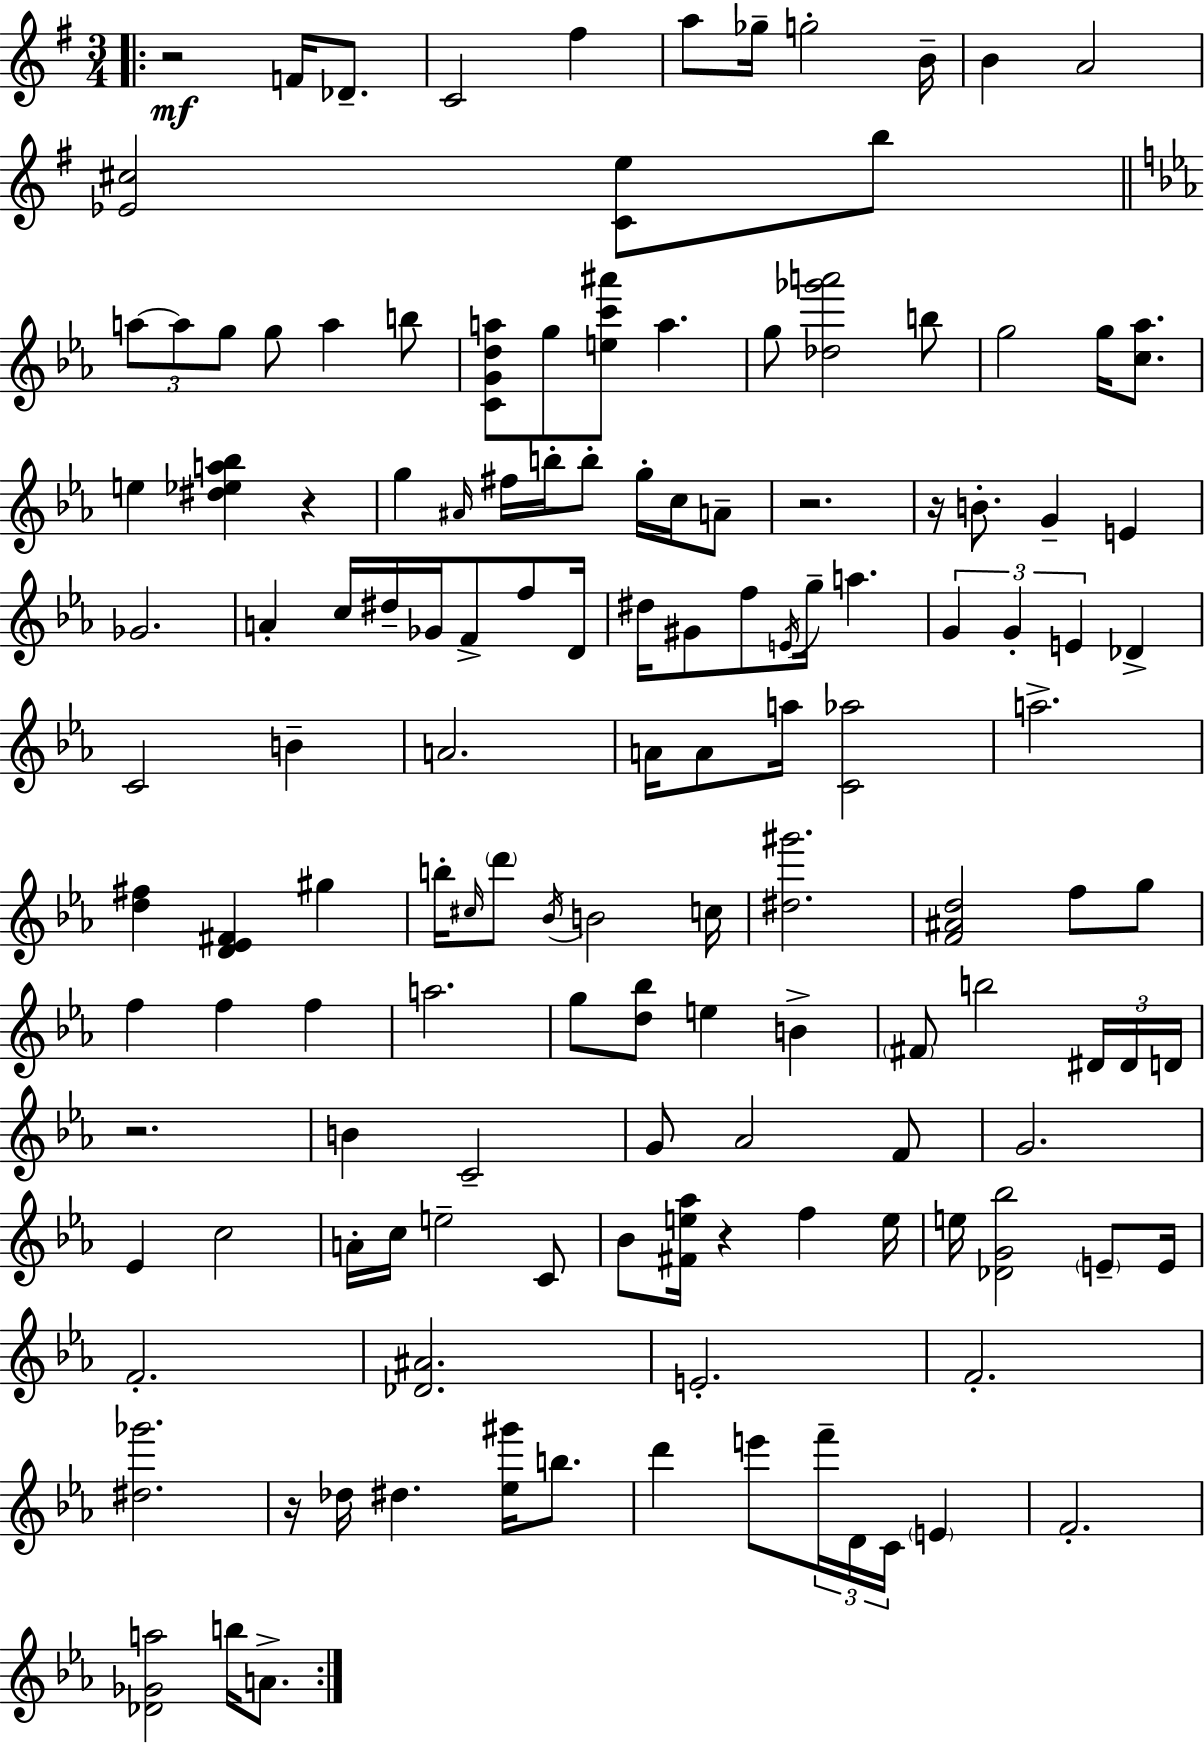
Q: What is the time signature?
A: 3/4